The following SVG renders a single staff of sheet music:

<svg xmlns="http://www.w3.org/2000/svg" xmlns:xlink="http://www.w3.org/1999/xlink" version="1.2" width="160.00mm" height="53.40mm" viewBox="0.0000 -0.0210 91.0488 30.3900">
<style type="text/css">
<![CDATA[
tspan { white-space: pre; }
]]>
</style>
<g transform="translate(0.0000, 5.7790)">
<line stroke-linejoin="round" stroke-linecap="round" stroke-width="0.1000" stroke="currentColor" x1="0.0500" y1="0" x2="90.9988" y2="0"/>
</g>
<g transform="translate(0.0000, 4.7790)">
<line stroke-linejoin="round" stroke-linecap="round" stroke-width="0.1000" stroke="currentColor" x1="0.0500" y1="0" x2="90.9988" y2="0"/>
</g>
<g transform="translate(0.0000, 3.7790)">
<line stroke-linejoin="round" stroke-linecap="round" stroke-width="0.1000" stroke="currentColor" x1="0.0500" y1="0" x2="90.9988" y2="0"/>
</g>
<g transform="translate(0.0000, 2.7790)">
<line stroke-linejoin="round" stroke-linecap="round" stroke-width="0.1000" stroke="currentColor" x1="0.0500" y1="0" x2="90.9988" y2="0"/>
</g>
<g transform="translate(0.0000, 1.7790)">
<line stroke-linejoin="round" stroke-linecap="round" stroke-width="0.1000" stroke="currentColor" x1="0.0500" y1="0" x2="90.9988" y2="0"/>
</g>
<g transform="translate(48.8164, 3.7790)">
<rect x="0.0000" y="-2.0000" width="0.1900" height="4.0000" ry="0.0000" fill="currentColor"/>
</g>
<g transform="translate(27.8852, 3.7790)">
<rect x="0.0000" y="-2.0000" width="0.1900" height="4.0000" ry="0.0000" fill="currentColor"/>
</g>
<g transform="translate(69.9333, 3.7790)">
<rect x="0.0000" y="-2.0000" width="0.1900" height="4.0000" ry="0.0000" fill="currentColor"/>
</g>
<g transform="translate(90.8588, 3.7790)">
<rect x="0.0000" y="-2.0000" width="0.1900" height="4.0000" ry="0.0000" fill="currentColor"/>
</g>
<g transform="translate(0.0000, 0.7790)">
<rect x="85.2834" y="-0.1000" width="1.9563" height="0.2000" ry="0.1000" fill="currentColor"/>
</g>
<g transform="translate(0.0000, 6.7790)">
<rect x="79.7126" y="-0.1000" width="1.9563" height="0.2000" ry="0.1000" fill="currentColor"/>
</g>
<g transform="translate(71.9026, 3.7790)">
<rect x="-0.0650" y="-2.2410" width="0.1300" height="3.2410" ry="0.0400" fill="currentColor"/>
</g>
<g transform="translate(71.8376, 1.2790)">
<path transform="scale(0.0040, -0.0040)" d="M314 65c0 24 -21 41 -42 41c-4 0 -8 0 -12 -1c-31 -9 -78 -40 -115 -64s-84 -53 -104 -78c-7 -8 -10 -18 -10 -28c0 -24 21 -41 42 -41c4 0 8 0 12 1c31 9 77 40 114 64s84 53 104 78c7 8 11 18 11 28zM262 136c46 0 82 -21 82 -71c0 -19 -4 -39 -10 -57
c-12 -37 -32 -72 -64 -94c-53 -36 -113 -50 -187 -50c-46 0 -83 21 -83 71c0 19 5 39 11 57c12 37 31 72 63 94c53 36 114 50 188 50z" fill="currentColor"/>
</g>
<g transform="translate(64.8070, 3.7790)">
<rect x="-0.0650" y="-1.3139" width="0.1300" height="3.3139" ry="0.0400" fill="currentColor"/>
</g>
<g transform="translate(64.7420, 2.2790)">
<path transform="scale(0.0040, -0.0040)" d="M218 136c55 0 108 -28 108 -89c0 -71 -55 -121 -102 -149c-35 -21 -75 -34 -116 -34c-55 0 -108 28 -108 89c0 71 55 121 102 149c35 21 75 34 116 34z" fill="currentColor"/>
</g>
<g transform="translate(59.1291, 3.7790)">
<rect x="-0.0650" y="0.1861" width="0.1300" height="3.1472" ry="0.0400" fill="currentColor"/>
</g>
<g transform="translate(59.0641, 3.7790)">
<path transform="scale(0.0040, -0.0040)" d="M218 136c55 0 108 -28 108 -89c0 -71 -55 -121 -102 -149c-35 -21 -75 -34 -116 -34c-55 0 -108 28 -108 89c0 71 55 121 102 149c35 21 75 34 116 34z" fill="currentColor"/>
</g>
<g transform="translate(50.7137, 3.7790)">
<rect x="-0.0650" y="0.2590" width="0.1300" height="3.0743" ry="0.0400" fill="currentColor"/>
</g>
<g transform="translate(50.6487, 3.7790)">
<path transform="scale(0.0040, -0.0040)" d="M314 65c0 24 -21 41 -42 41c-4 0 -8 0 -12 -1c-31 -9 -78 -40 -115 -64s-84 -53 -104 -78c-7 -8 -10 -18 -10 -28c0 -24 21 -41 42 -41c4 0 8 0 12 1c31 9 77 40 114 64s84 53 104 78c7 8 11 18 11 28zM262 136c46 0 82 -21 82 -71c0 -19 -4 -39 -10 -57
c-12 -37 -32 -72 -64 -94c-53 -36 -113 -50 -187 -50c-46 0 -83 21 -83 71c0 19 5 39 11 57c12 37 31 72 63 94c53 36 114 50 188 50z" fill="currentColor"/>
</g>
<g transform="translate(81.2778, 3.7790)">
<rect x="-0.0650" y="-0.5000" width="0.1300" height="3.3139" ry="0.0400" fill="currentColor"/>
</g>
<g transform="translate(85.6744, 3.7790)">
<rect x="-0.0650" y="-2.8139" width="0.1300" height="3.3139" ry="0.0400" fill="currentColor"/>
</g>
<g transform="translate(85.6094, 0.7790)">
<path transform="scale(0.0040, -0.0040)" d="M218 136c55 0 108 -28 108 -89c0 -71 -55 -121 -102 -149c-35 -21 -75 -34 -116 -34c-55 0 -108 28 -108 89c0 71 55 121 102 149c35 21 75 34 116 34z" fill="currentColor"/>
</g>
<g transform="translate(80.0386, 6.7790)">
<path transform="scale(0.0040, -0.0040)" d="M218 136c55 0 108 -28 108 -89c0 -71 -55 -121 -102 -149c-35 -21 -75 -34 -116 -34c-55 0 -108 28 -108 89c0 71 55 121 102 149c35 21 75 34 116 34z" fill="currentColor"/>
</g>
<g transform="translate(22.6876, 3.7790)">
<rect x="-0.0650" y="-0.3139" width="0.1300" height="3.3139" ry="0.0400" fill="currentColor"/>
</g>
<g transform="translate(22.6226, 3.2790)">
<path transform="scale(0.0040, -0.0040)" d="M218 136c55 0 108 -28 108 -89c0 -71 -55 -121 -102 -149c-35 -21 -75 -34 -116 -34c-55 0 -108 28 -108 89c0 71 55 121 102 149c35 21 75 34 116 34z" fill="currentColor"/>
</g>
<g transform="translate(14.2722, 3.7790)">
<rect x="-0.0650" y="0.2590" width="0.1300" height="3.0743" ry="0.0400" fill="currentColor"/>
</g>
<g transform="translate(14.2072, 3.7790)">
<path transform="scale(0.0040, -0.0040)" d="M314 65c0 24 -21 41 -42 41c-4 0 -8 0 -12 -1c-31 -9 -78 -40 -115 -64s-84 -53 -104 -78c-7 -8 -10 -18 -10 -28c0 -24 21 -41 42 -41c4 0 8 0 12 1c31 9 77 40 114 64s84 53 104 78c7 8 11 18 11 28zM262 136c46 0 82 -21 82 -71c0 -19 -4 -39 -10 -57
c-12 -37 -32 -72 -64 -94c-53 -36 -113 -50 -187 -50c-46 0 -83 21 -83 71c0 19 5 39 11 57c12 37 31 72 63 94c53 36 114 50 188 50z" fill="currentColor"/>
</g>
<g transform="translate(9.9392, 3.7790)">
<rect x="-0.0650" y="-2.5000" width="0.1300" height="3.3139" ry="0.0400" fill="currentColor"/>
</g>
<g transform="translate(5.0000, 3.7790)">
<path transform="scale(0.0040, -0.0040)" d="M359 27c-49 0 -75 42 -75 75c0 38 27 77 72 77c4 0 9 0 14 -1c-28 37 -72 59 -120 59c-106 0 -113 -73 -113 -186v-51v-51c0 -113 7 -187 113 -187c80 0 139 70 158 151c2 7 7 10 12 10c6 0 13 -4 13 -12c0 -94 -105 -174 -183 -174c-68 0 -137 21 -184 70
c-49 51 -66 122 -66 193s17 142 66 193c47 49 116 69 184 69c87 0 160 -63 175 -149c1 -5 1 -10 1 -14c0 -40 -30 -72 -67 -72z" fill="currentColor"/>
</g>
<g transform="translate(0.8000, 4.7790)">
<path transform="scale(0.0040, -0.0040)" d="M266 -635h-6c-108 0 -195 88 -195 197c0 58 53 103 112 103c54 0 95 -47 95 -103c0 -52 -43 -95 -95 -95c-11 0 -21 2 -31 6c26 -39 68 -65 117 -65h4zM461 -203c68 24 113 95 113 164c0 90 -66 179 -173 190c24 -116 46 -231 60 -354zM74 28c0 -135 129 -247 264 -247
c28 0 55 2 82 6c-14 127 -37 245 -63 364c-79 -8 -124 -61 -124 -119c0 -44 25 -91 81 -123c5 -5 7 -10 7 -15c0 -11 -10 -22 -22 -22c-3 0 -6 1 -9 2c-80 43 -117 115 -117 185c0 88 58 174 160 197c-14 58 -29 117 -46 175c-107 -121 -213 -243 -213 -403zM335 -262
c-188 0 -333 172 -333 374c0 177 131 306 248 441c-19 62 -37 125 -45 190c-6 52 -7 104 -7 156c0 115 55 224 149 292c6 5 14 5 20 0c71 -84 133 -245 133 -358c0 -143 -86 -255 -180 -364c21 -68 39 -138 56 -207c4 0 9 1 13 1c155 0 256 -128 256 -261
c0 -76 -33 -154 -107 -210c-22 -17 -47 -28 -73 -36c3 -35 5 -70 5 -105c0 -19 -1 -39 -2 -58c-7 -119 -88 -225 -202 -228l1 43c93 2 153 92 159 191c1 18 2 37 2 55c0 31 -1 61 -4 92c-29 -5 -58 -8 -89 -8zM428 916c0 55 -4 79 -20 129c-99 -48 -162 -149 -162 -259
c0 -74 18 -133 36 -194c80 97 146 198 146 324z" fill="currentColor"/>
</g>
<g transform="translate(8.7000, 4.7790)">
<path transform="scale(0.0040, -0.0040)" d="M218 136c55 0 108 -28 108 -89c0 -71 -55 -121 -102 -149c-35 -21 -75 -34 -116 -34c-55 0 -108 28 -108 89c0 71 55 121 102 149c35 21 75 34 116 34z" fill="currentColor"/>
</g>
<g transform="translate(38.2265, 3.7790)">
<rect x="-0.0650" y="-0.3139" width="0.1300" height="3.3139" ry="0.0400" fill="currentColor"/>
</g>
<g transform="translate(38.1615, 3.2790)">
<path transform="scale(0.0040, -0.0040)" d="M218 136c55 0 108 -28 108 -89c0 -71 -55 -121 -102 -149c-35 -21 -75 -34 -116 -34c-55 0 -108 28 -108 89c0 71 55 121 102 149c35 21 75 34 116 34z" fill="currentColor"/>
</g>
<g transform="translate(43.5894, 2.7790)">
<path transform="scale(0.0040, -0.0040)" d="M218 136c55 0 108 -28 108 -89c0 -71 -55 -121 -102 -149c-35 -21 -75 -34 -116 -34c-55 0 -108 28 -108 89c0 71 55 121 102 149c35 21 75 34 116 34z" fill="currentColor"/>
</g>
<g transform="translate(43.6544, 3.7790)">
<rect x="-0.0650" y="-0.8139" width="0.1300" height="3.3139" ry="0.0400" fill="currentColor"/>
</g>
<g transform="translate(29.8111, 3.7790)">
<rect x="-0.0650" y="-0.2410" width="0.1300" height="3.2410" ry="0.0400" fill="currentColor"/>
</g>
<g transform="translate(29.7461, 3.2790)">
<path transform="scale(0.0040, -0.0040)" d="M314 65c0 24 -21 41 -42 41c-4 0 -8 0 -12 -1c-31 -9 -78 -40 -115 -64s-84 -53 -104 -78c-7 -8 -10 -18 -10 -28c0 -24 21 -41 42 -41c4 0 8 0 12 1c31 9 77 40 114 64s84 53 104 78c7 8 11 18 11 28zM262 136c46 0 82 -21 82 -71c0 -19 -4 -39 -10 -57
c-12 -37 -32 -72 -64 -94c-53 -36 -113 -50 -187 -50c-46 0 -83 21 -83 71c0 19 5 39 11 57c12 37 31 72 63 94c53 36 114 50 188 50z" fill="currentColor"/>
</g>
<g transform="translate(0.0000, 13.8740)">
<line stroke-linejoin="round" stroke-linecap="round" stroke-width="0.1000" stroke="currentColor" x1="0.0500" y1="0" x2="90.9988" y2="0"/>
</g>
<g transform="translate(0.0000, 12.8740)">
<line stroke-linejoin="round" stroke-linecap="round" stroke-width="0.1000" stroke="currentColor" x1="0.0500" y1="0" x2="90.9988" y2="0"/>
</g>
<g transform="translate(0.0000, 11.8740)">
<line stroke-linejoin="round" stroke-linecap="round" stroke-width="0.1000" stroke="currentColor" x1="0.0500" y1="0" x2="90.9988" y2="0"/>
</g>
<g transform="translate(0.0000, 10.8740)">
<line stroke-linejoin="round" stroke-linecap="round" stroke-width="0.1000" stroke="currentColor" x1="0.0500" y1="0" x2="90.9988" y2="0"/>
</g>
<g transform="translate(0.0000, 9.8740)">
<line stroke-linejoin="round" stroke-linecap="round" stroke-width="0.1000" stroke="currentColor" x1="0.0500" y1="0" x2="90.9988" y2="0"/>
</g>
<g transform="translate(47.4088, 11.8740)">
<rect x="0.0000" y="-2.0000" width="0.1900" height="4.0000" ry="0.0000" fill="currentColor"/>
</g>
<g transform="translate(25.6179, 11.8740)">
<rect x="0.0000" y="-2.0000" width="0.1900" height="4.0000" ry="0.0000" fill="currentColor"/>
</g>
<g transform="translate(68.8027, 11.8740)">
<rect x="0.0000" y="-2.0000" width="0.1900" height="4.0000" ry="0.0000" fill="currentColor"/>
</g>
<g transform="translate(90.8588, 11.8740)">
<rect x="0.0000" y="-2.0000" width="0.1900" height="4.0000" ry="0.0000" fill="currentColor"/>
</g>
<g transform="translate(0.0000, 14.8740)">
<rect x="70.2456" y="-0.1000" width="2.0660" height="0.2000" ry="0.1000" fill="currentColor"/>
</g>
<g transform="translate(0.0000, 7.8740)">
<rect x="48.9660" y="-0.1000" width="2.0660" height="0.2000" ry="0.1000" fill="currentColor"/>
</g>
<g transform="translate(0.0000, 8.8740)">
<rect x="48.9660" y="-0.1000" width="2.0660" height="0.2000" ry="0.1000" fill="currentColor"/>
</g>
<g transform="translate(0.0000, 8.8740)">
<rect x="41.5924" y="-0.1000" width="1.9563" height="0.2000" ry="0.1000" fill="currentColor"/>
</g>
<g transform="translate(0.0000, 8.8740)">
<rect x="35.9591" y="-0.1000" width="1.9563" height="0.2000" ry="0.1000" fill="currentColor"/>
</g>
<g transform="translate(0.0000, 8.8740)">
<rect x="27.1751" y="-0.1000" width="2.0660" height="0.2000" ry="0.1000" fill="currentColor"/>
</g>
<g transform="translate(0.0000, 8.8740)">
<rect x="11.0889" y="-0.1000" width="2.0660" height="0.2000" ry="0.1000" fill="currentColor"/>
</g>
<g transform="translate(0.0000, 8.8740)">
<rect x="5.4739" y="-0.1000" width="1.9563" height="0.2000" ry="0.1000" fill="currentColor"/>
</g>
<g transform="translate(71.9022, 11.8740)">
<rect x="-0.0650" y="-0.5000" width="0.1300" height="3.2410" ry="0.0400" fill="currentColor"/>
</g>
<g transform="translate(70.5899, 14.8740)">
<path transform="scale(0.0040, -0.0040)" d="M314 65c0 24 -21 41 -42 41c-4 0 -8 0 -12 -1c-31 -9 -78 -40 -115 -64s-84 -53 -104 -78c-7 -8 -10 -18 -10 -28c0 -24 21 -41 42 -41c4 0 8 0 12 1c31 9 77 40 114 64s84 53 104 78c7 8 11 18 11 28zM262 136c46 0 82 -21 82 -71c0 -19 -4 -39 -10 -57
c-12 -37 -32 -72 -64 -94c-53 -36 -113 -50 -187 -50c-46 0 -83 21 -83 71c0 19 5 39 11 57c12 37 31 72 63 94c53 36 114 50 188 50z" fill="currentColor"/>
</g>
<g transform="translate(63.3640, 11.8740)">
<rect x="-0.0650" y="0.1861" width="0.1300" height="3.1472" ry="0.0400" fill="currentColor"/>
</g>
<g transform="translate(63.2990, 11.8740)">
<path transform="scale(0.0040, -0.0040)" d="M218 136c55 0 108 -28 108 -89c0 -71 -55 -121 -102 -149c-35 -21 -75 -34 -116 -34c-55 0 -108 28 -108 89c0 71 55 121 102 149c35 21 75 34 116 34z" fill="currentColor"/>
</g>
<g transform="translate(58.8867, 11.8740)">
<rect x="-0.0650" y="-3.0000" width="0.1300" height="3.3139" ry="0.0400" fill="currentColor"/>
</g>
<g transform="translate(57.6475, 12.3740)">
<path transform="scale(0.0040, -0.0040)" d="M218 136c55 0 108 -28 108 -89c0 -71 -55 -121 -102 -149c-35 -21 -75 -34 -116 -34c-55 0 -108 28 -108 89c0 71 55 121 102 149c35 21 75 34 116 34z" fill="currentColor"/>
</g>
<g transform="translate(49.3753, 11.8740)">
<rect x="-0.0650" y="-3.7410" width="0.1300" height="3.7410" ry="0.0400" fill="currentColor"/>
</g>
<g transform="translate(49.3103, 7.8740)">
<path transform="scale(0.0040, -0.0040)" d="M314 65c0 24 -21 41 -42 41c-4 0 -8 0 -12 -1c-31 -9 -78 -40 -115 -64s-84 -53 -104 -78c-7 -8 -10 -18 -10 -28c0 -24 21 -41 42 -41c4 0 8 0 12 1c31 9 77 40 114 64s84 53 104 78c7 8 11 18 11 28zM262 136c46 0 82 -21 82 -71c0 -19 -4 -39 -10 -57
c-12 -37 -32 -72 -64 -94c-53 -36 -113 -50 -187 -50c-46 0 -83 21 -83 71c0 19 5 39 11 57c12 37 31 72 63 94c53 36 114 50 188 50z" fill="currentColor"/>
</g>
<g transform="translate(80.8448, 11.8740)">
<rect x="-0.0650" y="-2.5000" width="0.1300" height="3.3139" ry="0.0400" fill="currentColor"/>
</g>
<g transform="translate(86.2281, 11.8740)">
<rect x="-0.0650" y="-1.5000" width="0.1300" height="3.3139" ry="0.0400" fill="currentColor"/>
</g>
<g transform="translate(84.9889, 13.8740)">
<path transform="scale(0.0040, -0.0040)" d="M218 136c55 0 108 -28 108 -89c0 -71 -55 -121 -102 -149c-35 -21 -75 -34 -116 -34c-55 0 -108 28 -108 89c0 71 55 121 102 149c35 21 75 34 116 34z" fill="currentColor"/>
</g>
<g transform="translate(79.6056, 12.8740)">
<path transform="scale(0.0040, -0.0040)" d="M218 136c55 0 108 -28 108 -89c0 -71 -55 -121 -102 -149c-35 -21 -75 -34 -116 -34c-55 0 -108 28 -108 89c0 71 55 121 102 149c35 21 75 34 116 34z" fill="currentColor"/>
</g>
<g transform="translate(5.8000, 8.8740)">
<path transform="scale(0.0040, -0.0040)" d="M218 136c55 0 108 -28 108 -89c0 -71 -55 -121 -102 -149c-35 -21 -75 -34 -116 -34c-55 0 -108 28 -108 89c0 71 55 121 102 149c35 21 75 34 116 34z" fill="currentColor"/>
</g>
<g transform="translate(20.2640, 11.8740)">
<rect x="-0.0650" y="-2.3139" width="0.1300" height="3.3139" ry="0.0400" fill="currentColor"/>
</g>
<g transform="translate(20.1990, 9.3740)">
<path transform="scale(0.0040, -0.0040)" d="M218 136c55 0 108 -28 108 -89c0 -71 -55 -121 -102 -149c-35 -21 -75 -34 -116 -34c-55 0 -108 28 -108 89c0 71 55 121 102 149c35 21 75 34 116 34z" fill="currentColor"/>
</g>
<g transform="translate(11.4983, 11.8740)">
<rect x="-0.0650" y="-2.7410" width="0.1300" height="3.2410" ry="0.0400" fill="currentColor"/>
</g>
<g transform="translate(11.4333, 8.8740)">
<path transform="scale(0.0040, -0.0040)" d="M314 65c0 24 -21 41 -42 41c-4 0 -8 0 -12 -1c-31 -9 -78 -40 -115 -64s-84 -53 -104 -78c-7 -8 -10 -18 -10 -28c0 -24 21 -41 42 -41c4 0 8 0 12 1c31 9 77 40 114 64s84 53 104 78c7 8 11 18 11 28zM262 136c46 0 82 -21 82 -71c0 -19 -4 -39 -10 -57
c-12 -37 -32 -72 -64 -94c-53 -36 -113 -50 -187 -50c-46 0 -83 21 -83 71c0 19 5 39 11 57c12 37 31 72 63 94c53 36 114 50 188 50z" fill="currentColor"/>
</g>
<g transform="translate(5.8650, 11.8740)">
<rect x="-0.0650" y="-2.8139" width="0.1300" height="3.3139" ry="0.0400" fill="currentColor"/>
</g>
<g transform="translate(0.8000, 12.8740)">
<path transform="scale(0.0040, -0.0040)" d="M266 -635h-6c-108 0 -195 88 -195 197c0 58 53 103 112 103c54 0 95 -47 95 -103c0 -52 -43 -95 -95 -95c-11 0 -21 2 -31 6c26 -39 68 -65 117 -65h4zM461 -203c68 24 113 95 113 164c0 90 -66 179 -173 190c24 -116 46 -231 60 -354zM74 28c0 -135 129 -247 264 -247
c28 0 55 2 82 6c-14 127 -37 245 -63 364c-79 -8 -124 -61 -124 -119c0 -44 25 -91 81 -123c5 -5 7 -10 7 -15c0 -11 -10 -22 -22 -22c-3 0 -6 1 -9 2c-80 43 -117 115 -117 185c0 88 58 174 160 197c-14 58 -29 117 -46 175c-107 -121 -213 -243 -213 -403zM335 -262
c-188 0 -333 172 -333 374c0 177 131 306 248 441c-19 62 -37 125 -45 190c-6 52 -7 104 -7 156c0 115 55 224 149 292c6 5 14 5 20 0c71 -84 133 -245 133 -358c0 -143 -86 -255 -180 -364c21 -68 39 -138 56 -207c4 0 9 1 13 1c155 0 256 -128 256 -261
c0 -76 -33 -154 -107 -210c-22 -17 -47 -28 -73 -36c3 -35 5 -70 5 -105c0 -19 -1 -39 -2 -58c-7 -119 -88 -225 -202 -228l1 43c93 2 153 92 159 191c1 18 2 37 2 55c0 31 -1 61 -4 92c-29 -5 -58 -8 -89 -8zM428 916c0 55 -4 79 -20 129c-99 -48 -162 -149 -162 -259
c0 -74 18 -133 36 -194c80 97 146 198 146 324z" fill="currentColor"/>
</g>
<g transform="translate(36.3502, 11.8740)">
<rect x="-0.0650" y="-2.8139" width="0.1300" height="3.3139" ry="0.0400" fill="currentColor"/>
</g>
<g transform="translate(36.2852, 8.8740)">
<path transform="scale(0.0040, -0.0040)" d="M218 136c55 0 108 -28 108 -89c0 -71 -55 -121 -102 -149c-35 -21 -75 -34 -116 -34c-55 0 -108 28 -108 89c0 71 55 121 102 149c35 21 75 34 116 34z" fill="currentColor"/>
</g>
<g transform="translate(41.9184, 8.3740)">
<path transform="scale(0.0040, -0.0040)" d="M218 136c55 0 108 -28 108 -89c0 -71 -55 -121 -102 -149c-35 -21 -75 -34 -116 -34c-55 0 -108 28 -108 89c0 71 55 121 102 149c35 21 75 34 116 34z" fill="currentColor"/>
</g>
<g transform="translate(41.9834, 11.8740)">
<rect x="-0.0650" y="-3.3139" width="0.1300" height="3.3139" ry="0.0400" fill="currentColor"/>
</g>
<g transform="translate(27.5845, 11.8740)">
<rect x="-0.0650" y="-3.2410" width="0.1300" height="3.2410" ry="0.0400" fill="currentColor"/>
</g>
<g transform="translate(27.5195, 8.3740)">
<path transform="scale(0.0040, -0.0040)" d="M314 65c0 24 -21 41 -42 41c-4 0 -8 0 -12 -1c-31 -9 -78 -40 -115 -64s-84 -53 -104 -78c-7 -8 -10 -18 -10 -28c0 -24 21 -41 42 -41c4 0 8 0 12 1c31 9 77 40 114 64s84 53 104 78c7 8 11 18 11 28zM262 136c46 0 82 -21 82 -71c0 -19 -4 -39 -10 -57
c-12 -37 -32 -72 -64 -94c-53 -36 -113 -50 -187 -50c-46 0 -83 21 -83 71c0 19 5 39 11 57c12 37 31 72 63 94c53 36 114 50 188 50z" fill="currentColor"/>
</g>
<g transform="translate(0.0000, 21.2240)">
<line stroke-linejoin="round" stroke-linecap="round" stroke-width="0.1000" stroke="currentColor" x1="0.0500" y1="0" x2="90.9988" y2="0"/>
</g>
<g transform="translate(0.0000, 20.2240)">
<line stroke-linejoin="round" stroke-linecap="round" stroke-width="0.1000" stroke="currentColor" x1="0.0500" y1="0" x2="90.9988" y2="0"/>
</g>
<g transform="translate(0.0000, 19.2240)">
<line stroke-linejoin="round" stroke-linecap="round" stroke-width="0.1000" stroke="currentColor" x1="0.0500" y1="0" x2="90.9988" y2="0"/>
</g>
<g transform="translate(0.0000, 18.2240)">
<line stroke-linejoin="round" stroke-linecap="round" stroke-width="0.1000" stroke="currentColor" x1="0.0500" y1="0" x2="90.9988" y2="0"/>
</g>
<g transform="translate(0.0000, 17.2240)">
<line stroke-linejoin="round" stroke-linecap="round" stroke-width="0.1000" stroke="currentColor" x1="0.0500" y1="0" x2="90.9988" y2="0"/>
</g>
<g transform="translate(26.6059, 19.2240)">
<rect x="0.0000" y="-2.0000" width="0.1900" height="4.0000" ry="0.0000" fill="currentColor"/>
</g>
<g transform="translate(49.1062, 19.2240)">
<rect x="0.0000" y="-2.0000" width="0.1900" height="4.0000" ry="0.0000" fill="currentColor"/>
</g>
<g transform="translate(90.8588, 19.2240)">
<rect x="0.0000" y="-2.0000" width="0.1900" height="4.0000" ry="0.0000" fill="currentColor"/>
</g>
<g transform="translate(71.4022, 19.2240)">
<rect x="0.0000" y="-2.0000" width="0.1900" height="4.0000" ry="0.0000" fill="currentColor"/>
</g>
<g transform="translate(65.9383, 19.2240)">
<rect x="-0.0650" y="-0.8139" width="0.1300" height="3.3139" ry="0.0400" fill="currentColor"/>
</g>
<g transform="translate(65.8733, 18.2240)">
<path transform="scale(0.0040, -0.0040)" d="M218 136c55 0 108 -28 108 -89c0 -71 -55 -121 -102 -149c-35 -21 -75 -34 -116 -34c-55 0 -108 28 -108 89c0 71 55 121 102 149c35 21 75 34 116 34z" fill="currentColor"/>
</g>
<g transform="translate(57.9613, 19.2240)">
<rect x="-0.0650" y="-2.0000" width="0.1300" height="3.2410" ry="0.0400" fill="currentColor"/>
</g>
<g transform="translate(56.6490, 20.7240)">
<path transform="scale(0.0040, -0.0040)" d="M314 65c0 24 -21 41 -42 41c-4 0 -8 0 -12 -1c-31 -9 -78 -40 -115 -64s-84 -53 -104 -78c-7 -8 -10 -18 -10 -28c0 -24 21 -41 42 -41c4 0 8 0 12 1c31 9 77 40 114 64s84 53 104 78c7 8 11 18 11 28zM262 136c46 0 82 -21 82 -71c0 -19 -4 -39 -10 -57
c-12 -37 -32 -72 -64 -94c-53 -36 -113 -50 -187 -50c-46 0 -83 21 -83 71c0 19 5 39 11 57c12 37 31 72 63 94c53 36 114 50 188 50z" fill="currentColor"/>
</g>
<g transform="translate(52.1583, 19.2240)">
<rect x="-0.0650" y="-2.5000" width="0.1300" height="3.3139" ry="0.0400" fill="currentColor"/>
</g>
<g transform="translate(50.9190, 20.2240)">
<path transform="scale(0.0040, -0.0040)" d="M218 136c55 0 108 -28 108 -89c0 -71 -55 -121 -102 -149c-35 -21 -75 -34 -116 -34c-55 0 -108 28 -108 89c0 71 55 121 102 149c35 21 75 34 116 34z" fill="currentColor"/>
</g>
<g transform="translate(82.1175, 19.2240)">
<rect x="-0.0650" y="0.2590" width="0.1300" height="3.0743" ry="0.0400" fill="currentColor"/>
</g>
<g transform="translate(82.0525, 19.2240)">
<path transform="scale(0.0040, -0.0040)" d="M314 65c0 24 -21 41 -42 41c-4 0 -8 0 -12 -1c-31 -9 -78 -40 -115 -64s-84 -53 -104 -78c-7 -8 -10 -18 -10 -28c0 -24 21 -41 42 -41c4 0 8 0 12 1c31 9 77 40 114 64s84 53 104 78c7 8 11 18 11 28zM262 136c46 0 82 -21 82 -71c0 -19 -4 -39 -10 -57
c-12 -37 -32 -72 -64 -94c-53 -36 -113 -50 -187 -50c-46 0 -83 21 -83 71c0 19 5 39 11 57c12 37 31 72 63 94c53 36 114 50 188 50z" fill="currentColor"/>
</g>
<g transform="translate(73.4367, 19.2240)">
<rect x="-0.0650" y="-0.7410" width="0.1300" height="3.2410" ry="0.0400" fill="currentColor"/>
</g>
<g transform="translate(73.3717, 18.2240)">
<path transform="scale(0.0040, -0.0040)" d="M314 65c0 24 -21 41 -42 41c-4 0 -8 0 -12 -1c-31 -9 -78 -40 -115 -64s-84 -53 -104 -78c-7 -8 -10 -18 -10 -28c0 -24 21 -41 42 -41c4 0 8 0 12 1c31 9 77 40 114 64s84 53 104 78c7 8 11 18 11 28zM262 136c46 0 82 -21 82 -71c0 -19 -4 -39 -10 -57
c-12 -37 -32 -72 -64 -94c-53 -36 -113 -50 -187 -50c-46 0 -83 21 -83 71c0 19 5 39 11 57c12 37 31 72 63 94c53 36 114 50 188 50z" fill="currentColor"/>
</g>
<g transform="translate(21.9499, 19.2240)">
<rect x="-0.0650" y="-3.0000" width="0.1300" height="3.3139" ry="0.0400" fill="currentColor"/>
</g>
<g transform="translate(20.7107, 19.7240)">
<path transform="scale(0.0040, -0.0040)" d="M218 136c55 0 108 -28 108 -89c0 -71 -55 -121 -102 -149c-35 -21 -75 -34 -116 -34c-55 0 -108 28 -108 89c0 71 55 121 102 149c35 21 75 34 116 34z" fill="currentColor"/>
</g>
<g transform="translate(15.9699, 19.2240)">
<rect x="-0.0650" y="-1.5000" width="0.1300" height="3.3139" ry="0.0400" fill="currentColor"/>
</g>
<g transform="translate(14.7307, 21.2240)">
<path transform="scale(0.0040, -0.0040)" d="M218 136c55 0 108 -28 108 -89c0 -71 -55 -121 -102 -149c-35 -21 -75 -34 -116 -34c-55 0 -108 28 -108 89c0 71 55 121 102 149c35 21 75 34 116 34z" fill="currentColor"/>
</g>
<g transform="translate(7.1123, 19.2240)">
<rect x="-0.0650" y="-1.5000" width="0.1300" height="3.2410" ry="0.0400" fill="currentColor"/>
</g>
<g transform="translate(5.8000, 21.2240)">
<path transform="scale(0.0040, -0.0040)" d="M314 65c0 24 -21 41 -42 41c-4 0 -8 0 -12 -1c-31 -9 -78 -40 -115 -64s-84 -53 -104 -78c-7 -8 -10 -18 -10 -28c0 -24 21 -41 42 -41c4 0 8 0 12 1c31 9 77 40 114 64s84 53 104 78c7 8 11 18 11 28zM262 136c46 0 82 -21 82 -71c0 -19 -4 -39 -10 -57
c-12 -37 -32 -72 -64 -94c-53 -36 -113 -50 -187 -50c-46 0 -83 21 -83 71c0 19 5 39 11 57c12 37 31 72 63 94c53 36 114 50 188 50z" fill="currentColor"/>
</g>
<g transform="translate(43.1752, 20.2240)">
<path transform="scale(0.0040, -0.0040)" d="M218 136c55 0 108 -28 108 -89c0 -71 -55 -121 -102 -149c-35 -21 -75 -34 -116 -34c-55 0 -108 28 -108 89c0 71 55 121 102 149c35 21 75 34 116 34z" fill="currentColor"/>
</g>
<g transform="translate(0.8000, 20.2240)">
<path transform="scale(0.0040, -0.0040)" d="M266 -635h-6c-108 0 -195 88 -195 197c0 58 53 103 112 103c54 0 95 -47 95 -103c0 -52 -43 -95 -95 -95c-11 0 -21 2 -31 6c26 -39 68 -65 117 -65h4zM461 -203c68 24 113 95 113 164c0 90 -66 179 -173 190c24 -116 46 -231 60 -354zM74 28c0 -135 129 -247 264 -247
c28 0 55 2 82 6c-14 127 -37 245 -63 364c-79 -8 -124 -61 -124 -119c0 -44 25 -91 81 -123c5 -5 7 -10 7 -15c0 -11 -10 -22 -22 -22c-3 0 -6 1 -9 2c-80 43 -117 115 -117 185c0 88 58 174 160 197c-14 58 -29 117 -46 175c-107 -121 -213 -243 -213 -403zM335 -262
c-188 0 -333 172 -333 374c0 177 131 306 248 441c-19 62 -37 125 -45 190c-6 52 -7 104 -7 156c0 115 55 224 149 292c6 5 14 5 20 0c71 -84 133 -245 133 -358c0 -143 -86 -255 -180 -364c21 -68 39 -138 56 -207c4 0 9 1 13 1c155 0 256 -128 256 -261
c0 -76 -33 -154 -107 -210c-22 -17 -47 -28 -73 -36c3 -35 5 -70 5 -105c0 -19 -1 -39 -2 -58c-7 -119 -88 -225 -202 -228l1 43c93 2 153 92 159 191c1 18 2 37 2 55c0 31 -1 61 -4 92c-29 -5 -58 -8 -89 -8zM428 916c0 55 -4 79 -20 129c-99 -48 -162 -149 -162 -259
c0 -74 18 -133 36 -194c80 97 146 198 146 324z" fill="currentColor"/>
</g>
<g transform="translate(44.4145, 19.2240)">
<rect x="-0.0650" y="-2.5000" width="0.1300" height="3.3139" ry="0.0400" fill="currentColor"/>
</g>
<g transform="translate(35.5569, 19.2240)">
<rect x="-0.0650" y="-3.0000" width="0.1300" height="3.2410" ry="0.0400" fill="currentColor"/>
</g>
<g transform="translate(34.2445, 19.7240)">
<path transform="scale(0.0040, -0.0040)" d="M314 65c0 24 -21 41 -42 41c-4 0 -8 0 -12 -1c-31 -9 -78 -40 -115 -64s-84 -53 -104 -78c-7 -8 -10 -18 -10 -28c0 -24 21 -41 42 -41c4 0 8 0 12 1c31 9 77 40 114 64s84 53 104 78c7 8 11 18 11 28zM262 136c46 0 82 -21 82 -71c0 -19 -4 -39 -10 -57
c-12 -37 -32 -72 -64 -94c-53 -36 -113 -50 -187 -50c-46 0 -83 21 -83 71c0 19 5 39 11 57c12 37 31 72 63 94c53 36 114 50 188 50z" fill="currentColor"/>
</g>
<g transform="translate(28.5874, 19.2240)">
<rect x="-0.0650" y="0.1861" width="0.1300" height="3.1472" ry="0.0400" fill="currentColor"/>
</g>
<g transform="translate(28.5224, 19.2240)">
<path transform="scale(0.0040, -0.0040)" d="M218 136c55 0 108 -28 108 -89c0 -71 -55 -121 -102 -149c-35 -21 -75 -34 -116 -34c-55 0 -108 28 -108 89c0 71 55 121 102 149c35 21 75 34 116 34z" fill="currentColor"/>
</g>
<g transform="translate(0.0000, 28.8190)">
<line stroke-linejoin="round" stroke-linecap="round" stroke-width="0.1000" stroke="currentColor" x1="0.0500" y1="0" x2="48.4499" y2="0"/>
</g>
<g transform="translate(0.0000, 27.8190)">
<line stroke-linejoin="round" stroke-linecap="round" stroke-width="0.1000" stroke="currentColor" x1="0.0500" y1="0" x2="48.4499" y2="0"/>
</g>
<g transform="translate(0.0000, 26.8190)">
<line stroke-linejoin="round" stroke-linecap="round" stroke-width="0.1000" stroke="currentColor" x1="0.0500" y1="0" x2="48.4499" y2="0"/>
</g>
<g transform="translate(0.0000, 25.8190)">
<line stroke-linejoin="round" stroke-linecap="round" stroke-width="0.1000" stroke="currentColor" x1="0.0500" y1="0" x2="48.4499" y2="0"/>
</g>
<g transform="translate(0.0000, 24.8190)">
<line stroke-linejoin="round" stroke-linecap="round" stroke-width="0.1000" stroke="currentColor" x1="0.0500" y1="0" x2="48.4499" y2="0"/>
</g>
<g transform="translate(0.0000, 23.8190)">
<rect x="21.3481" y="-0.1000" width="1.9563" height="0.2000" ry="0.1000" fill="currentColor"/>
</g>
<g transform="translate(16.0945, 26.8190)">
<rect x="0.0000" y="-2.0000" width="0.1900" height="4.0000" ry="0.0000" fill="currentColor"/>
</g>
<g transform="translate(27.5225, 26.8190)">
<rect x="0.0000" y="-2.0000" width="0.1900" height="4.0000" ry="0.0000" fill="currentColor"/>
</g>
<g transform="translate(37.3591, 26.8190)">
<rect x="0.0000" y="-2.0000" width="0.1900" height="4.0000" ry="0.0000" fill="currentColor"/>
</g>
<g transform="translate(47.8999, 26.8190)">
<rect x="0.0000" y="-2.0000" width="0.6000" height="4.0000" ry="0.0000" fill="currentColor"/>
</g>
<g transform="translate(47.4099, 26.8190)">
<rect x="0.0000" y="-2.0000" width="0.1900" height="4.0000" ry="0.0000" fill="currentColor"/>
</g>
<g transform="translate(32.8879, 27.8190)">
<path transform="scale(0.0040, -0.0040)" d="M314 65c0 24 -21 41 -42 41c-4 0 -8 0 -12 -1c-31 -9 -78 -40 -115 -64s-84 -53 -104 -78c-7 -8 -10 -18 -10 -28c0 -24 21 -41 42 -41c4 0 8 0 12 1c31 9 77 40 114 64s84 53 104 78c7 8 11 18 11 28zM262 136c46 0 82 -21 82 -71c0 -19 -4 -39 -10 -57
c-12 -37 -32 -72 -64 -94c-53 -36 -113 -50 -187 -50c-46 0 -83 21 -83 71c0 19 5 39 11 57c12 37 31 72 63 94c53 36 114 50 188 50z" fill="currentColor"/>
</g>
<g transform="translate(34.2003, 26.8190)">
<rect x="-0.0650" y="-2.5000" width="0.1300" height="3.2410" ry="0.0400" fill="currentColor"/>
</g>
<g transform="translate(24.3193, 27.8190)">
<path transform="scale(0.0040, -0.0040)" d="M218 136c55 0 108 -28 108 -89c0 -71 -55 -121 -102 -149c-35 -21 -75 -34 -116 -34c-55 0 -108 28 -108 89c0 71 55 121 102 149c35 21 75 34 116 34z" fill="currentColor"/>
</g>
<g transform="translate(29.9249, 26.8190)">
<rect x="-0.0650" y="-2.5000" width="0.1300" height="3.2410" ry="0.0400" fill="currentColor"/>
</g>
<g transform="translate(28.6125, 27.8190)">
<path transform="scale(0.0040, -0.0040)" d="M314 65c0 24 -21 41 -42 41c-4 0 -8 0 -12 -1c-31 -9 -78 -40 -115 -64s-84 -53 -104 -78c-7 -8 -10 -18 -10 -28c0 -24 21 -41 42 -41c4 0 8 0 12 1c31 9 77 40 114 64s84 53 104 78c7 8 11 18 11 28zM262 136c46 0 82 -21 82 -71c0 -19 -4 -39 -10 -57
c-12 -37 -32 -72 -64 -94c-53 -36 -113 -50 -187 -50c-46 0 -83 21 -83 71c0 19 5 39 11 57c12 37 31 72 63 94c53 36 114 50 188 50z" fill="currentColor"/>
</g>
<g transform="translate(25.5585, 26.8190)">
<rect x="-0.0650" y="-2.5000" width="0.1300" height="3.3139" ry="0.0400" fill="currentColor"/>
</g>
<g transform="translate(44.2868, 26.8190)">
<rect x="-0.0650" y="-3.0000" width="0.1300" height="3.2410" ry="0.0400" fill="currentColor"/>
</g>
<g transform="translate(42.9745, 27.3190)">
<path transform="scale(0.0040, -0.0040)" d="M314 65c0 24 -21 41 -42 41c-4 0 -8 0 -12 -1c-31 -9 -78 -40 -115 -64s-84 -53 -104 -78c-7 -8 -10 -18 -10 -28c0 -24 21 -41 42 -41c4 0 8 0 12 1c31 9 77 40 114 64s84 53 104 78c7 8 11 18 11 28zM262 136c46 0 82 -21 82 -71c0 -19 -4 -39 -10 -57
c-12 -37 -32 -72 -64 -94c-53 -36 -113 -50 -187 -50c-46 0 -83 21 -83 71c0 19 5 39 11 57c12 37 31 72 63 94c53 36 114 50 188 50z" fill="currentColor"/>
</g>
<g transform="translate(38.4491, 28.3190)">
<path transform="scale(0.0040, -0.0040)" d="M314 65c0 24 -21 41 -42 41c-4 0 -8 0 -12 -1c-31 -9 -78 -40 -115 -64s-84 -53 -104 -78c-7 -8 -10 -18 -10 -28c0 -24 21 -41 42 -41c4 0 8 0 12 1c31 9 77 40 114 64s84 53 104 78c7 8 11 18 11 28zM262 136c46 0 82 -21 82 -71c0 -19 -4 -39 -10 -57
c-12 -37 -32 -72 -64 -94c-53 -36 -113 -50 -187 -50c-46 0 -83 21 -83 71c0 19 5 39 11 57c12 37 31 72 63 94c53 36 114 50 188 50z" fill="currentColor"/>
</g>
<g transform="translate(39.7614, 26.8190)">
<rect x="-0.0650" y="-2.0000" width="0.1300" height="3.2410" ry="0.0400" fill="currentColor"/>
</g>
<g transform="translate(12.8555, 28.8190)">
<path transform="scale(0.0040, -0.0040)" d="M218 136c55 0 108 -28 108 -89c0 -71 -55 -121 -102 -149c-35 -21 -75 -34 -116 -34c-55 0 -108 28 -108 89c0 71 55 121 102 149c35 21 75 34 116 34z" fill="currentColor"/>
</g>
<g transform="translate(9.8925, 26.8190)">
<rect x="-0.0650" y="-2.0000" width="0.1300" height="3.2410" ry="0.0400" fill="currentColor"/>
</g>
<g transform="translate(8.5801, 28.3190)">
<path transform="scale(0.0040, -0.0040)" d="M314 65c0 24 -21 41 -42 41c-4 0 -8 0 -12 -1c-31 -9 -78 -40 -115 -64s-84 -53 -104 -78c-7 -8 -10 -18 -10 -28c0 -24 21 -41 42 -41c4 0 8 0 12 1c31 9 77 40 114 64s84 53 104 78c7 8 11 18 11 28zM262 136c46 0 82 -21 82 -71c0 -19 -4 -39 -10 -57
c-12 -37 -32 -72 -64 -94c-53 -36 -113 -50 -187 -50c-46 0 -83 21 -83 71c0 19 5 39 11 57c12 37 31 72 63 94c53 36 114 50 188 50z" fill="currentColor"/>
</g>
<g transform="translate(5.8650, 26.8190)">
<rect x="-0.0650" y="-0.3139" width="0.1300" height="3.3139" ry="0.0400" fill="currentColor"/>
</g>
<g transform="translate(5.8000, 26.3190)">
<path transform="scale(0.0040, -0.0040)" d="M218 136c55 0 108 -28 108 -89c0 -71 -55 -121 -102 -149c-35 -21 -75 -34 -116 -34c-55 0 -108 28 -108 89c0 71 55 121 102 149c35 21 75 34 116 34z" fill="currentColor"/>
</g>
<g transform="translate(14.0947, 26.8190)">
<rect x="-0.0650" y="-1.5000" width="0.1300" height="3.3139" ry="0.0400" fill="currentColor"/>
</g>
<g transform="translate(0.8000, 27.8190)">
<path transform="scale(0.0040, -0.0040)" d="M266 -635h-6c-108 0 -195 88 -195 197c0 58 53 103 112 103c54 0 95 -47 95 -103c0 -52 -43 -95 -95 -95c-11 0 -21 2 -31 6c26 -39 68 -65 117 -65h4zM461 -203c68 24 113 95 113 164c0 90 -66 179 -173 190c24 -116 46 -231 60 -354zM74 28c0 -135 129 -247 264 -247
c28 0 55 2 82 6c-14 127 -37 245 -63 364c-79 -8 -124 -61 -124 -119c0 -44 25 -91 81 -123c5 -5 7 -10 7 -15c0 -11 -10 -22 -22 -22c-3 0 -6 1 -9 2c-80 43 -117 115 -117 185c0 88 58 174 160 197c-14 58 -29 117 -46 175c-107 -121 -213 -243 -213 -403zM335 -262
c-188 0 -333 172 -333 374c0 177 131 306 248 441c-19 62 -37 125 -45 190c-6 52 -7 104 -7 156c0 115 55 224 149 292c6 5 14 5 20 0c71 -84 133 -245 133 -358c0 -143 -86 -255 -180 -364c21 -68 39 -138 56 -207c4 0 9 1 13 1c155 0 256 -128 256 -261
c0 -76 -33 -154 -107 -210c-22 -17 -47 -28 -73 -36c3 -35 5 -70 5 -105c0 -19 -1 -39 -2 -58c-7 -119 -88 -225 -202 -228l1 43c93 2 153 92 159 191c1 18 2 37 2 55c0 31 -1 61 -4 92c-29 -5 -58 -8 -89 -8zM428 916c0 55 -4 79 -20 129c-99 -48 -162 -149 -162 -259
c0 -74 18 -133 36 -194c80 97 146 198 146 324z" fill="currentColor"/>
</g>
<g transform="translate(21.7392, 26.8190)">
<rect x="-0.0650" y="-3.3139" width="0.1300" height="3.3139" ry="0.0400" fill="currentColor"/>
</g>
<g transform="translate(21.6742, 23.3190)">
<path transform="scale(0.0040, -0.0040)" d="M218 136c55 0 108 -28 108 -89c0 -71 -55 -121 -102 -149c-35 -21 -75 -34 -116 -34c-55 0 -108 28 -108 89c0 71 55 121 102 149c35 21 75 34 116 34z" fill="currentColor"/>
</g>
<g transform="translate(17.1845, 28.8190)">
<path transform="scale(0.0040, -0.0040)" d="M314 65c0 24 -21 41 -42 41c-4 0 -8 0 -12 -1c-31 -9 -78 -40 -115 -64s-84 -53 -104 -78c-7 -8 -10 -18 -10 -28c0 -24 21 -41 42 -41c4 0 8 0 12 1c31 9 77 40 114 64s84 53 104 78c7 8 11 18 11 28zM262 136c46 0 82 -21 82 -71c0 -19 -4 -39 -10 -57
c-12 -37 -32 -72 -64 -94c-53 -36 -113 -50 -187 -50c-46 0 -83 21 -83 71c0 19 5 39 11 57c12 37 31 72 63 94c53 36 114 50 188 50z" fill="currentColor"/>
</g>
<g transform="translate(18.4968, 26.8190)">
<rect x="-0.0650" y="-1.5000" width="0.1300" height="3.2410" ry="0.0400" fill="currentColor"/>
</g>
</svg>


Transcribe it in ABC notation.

X:1
T:
M:C
L:1/8
K:C
G2 B4 c2 | c4 c2 d2 | B4 B2 e2 | g4 C2 a2 |
a2 a4 g2 | b4 a2 b2 | c'4 A2 B2 | C4 G2 E2 |
E4 E2 A2 | B2 A4 G2 | G2 F4 d2 | d4 B4 |
c2 F4 E2 | E4 b2 G2 | G4 G4 | F4 A4 |]